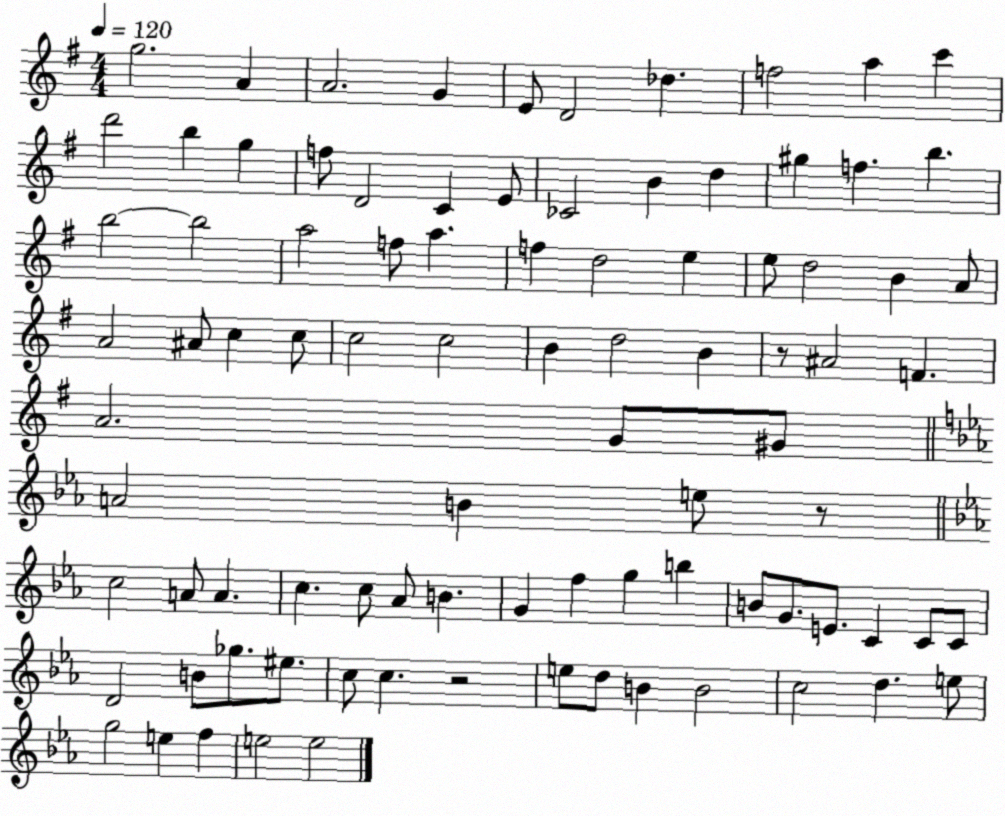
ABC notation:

X:1
T:
M:4/4
L:1/8
Q:1/4=120
K:G
g6 A2 | A6 G2 | E D4 _d3 | =f4 a2 c'2 |
d'4 b2 g2 | =f D4 C2 E | _C4 B2 d2 | ^g2 =f3 b3 |
b4- b4 | a4 =f a3 | =f2 d4 e2 | e d4 B2 A |
A4 ^A c2 c | c4 c4 | B2 d4 B2 | z ^A4 =F3 |
A6 G ^G ||
K:Eb
=A4 =B2 =e z ||
K:Eb
c4 =A =A3 | c3 c A =B3 | G2 f2 g2 =b2 | =B G3/2 =E3/2 C2 C C |
D4 =B _g3/2 ^e3/2 | c c3 z4 | =e d =B2 =B4 | c4 d3 =e |
g4 =e2 f2 | =e4 =e4 |]